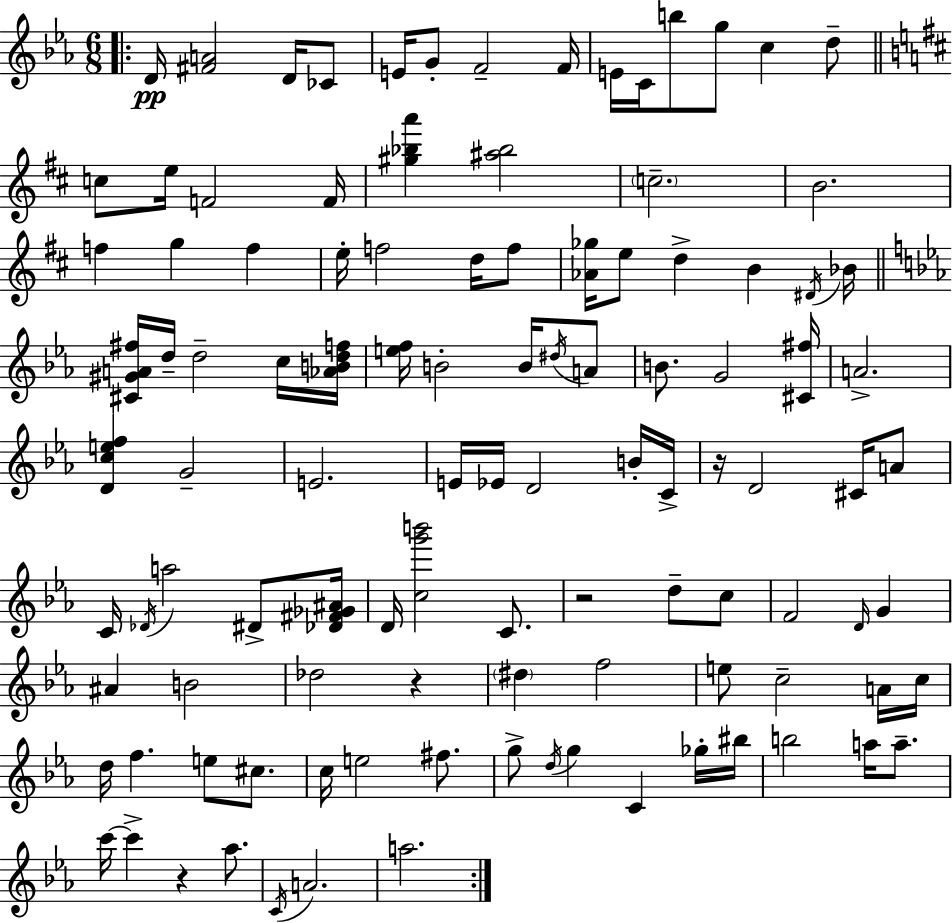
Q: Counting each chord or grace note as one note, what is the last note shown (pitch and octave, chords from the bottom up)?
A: A5